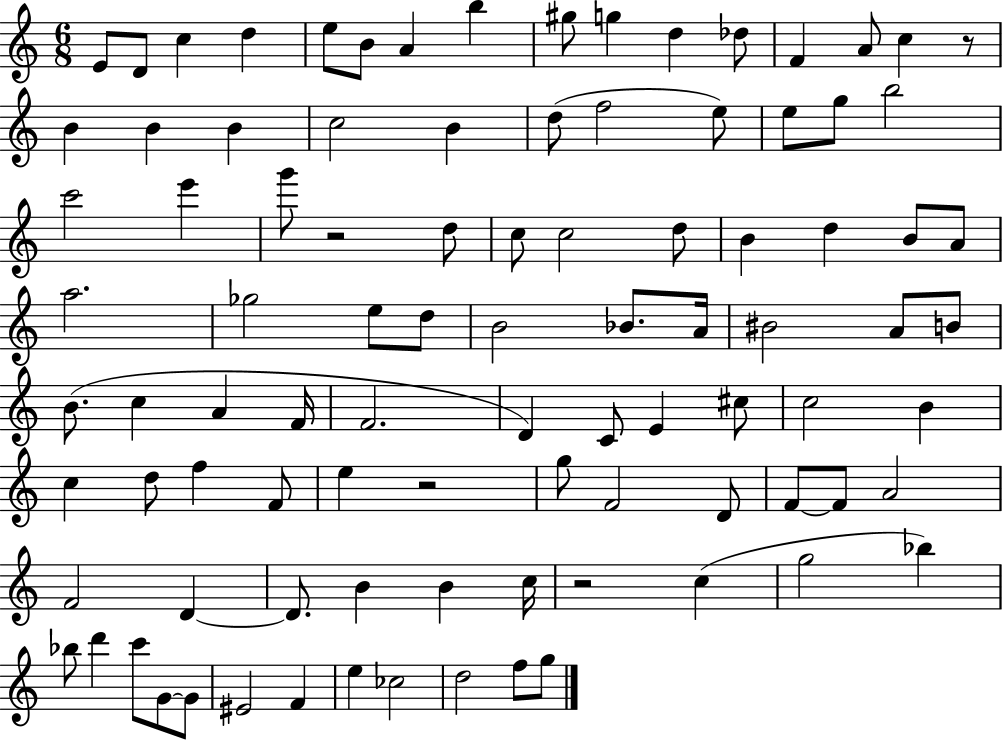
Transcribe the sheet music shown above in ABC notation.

X:1
T:
M:6/8
L:1/8
K:C
E D c2 d2 | e B A2 b2 | ^g =g2 d2 _d | F2 A c2 z |
B2 B2 B2 | c4 B2 | (d f4 e) | e g b4 |
c'4 e'2 | g' z4 d | c c4 d | B2 d2 B A |
a6 | _g4 e d | B4 _B3/2 A/2 | ^B4 A =B |
(B3/2 c2 A2 F/2 | F6 | D2) C E2 ^c | c4 B2 |
c2 d f2 F | e2 z4 | g F4 D | F- F A4 |
F4 D2- | D3/2 B2 B2 c/2 | z4 (c2 | g4 _b2) |
_b d'2 c' G- G | ^E4 F2 | e2 _c4 | d4 f g |]